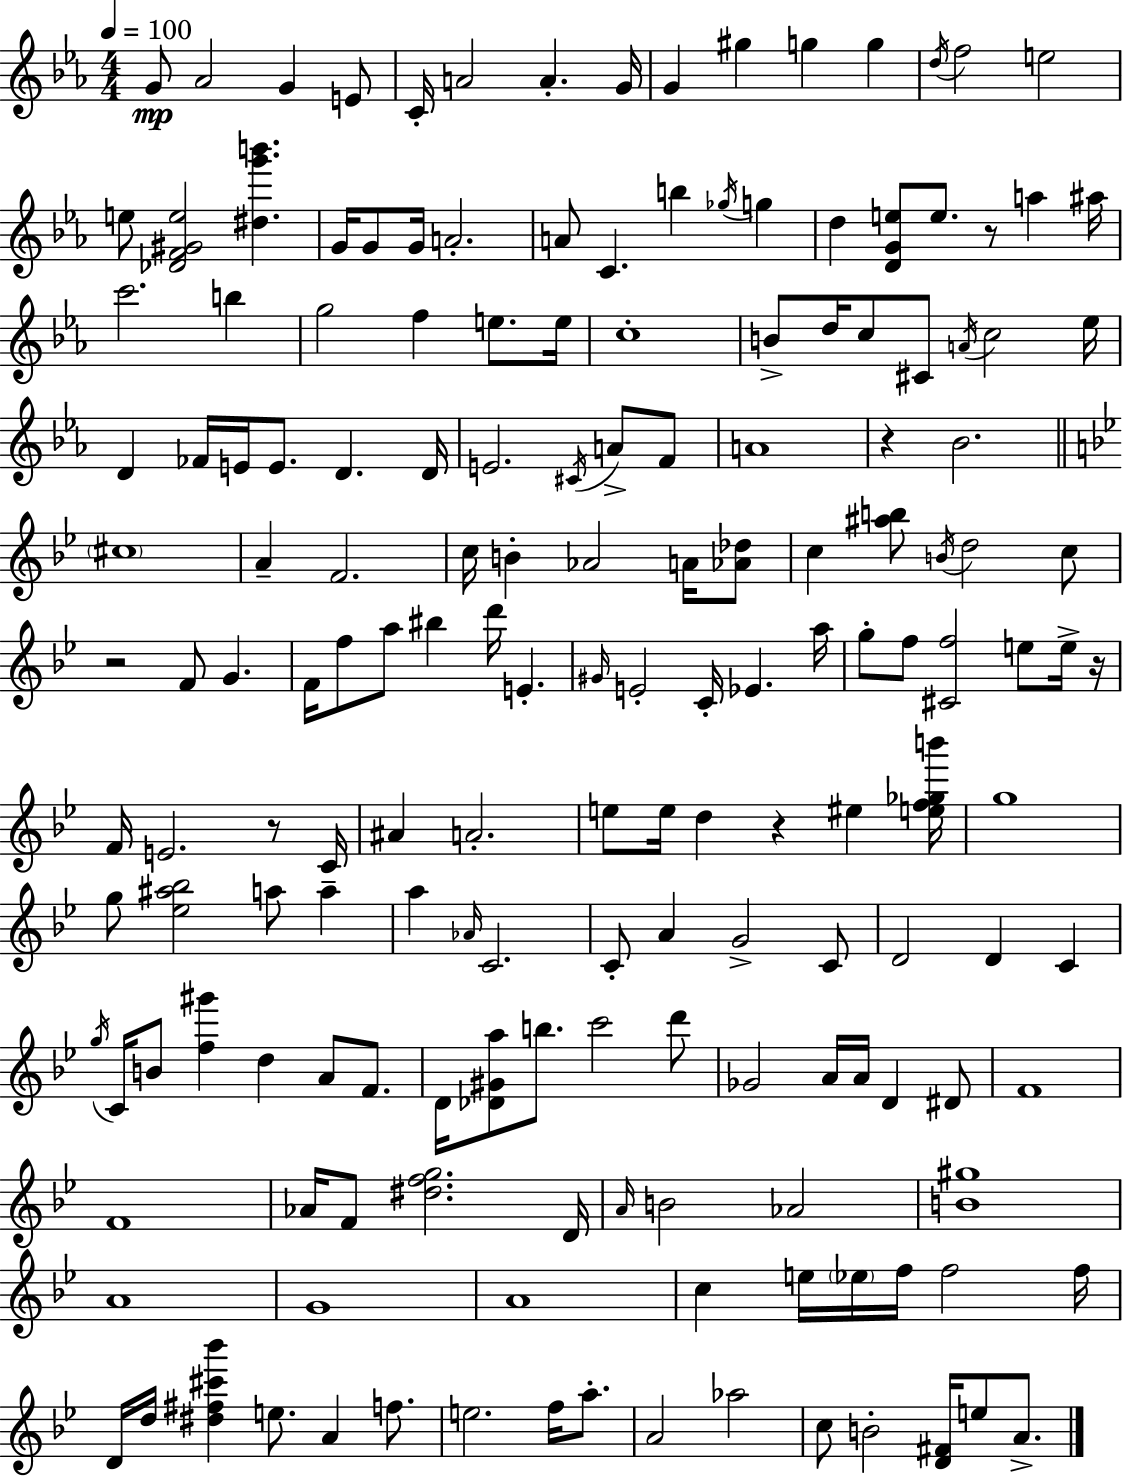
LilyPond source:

{
  \clef treble
  \numericTimeSignature
  \time 4/4
  \key ees \major
  \tempo 4 = 100
  g'8\mp aes'2 g'4 e'8 | c'16-. a'2 a'4.-. g'16 | g'4 gis''4 g''4 g''4 | \acciaccatura { d''16 } f''2 e''2 | \break e''8 <des' f' gis' e''>2 <dis'' g''' b'''>4. | g'16 g'8 g'16 a'2.-. | a'8 c'4. b''4 \acciaccatura { ges''16 } g''4 | d''4 <d' g' e''>8 e''8. r8 a''4 ais''16 | \break c'''2. b''4 | g''2 f''4 e''8. e''16 | c''1-. | b'8-> d''16 c''8 cis'8 \acciaccatura { a'16 } c''2 ees''16 | \break d'4 fes'16 e'16 e'8. d'4. d'16 | e'2. \acciaccatura { cis'16 } a'8-> f'8 | a'1 | r4 bes'2. | \break \bar "||" \break \key bes \major \parenthesize cis''1 | a'4-- f'2. | c''16 b'4-. aes'2 a'16 <aes' des''>8 | c''4 <ais'' b''>8 \acciaccatura { b'16 } d''2 c''8 | \break r2 f'8 g'4. | f'16 f''8 a''8 bis''4 d'''16 e'4.-. | \grace { gis'16 } e'2-. c'16-. ees'4. a''16 | g''8-. f''8 <cis' f''>2 e''8 e''16-> r16 | \break f'16 e'2. r8 c'16 | ais'4 a'2.-. | e''8 e''16 d''4 r4 eis''4 <e'' f'' ges'' b'''>16 | g''1 | \break g''8 <ees'' ais'' bes''>2 a''8 a''4-- | a''4 \grace { aes'16 } c'2. | c'8-. a'4 g'2-> c'8 | d'2 d'4 c'4 | \break \acciaccatura { g''16 } c'16 b'8 <f'' gis'''>4 d''4 a'8 f'8. | d'16 <des' gis' a''>8 b''8. c'''2 d'''8 | ges'2 a'16 a'16 d'4 dis'8 | f'1 | \break f'1 | aes'16 f'8 <dis'' f'' g''>2. d'16 | \grace { a'16 } b'2 aes'2 | <b' gis''>1 | \break a'1 | g'1 | a'1 | c''4 e''16 \parenthesize ees''16 f''16 f''2 f''16 | \break d'16 d''16 <dis'' fis'' cis''' bes'''>4 e''8. a'4 f''8. | e''2. f''16 a''8.-. | a'2 aes''2 | c''8 b'2-. <d' fis'>16 e''8 a'8.-> | \break \bar "|."
}